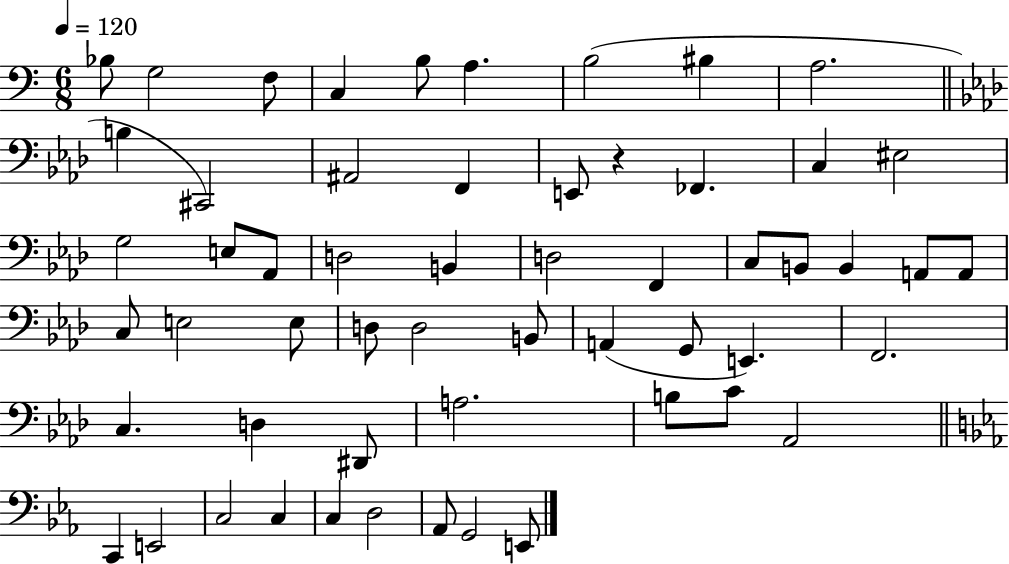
{
  \clef bass
  \numericTimeSignature
  \time 6/8
  \key c \major
  \tempo 4 = 120
  bes8 g2 f8 | c4 b8 a4. | b2( bis4 | a2. | \break \bar "||" \break \key aes \major b4 cis,2) | ais,2 f,4 | e,8 r4 fes,4. | c4 eis2 | \break g2 e8 aes,8 | d2 b,4 | d2 f,4 | c8 b,8 b,4 a,8 a,8 | \break c8 e2 e8 | d8 d2 b,8 | a,4( g,8 e,4.) | f,2. | \break c4. d4 dis,8 | a2. | b8 c'8 aes,2 | \bar "||" \break \key ees \major c,4 e,2 | c2 c4 | c4 d2 | aes,8 g,2 e,8 | \break \bar "|."
}